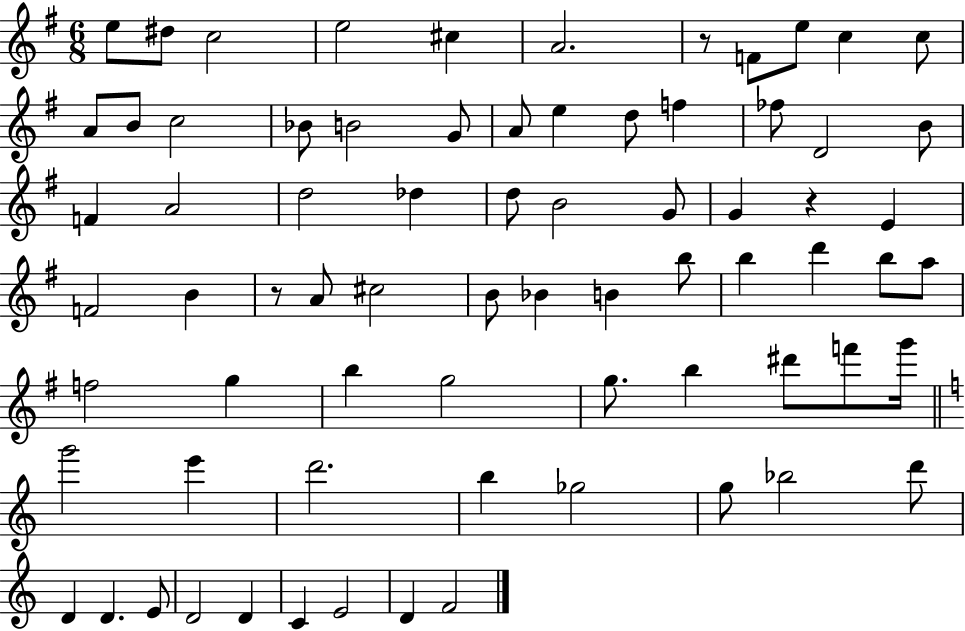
X:1
T:
M:6/8
L:1/8
K:G
e ^d c4 | e4 ^c2 | A6 | z =F e c2 c |
A B c4 | _B =B4 G | A e2 d =f2 | _f D4 B |
=F2 A4 | d4 _d2 | d B4 G | G2 z2 E2 |
=F4 B2 | z A ^c4 | B _B2 =B2 =b | b2 d'2 b a |
=f4 g2 | b2 g4 | g3/2 b2 ^d' =f' g'/2 ||
K:C
g'4 e'2 | d'6 | b2 _g4 | g _b4 d' |
D2 D3 E | D4 D2 | C2 E4 | D2 F4 |]